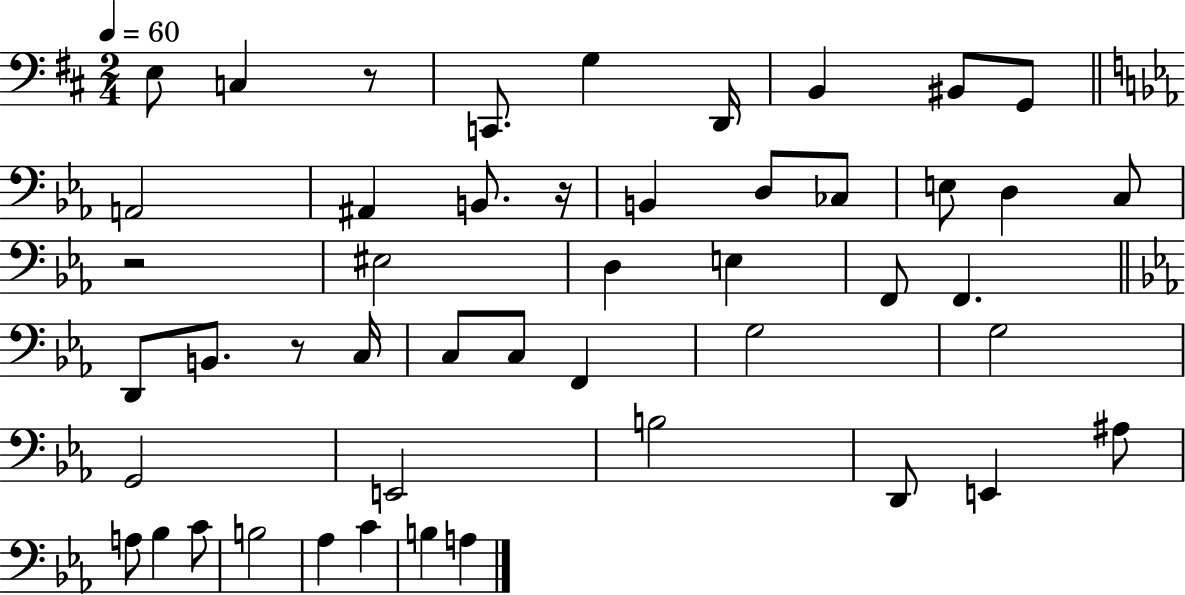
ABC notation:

X:1
T:
M:2/4
L:1/8
Q:1/4=60
K:D clef=bass
E, =C,2 z | =C,,3/2 G,2 D,,/2 | B,,2 ^B,, G,, ||
K:Cm clef=bass
=A,,4 | ^A,,2 =B,,3/2 z/2 | =B,,2 D, _C, | =E, D,2 C, |
z4 | ^E,4 | D,2 =E,2 | F,, F,,3 ||
K:Eb clef=bass
D,, =B,,3/2 z C,/2 | C, C, F,,2 | G,4 | G,4 |
G,,4 | =E,,4 | =B,4 | D,, =E,,2 ^A, |
=A, B,2 C | =B,4 | A,2 C2 | =B,2 =A,2 |]